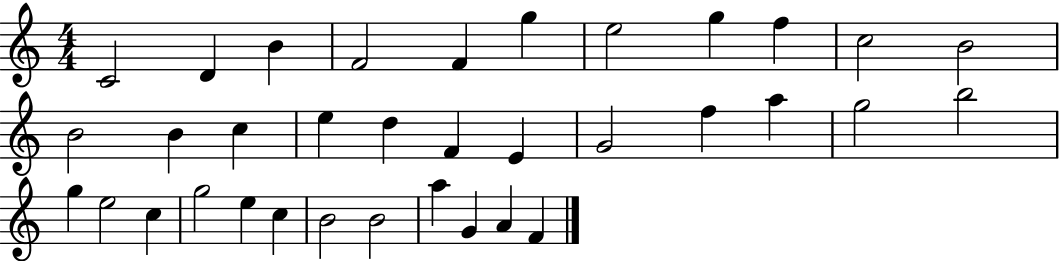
X:1
T:
M:4/4
L:1/8
K:C
C4 D2 B2 | F4 F2 g2 | e4 g2 f2 | c4 B4 |
B4 B2 c2 | e2 d2 F2 E2 | G4 f2 a2 | g4 b4 |
g2 e4 c2 | g4 e2 c2 | B4 B4 | a2 G2 A2 F2 |]